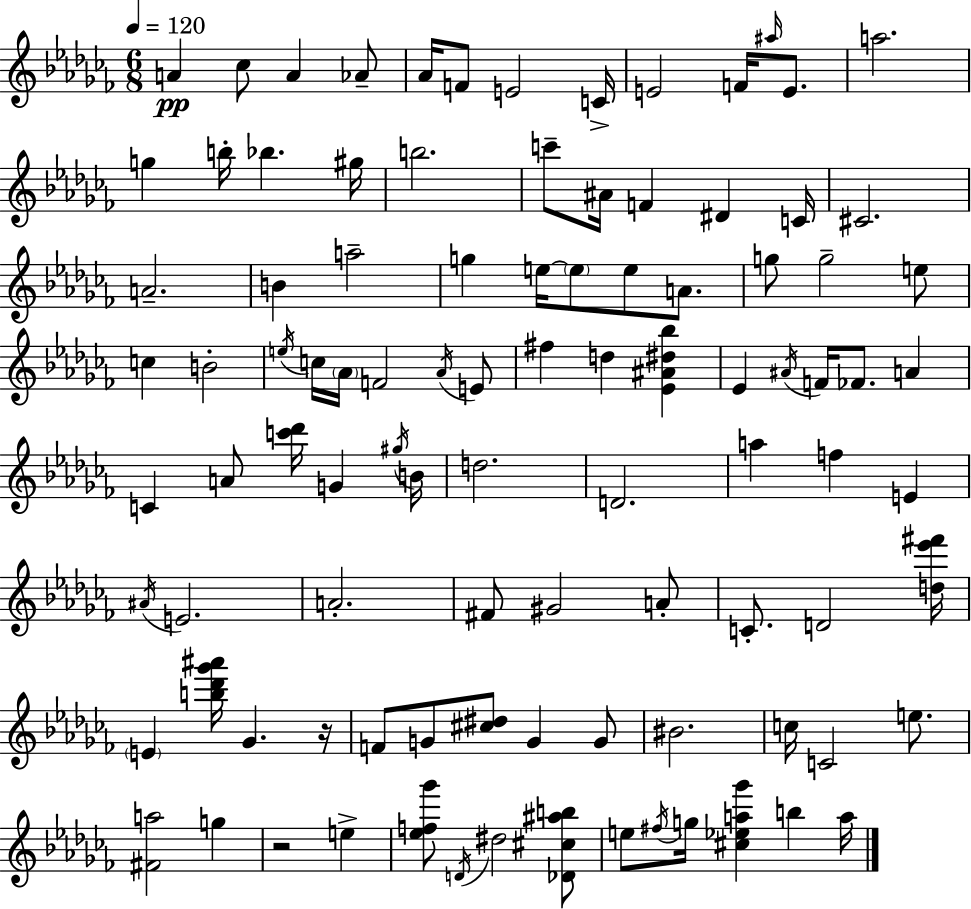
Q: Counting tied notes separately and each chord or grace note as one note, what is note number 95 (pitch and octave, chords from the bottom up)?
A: B5